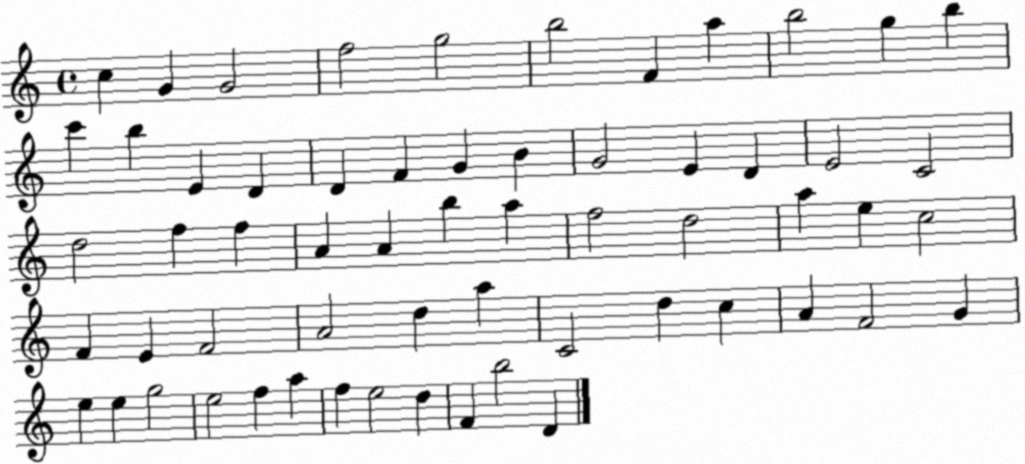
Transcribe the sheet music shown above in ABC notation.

X:1
T:
M:C
L:1/8
K:C
c2 G2 G4 | f4 g4 | b4 F2 a2 | b4 g2 b2 |
c'2 b2 E2 D2 | D2 F2 G2 B2 | G4 E2 D2 | E4 C4 |
d4 f2 f2 | A2 A2 b2 a2 | f4 d4 | a2 e2 c4 |
F2 E2 F4 | A4 d2 a2 | C4 d2 c2 | A2 F4 G2 |
e2 e2 g4 | e4 f2 a2 | f2 e4 d2 | F2 b4 D2 |]